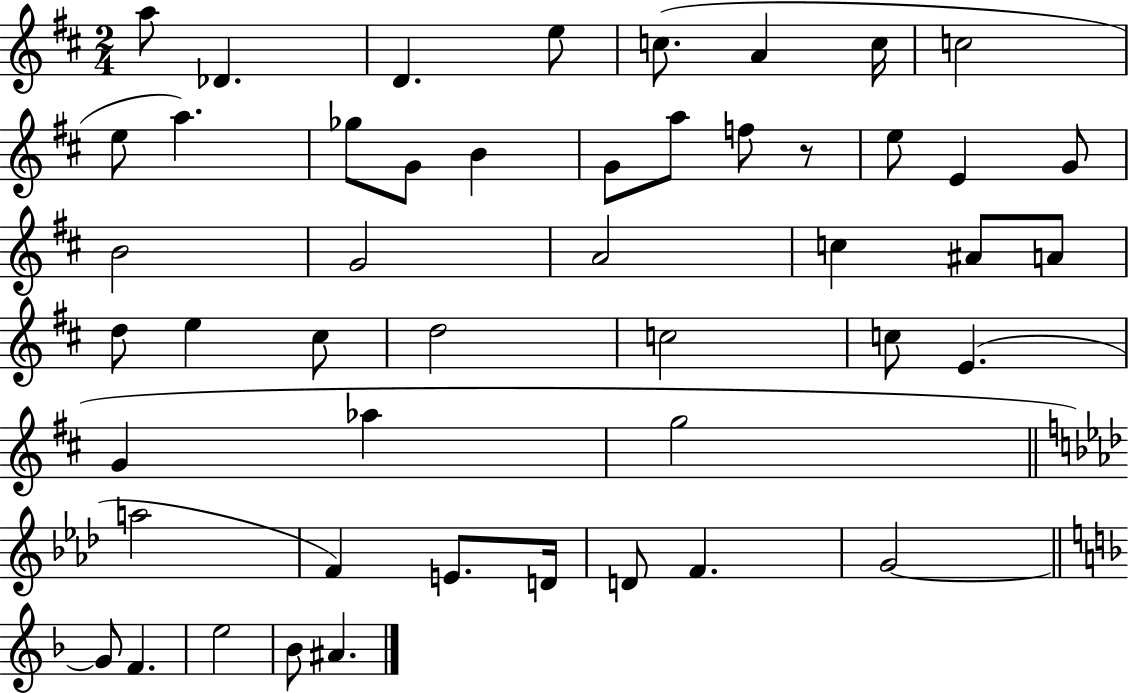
X:1
T:
M:2/4
L:1/8
K:D
a _D3 | D3 e | (=c3/2 A2 =c/2 | =c4 |
e a3) | _g =G B2 | G a =f z | e E2 G |
B4 | G4 | A4 | =c2 ^A =A |
d e2 c | d4 | =c4 | =c (E3 |
G2 _a2 | g4 ||
K:Fm
=a4 | F2) =E3/2 =D/2 | =D F3 | G4- ||
K:F
G F3 | e4 | B ^A3 |]